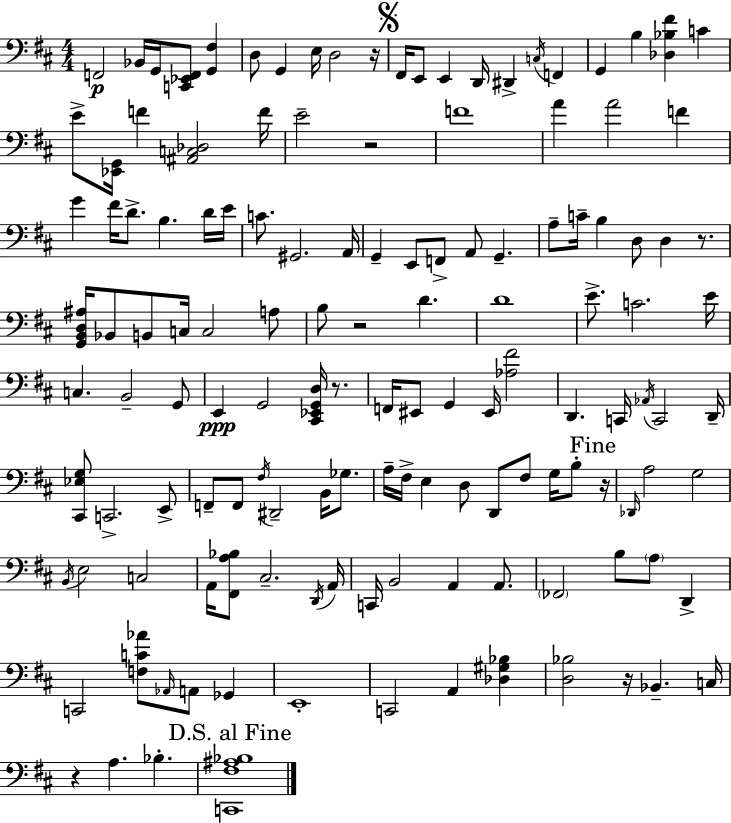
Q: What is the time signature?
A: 4/4